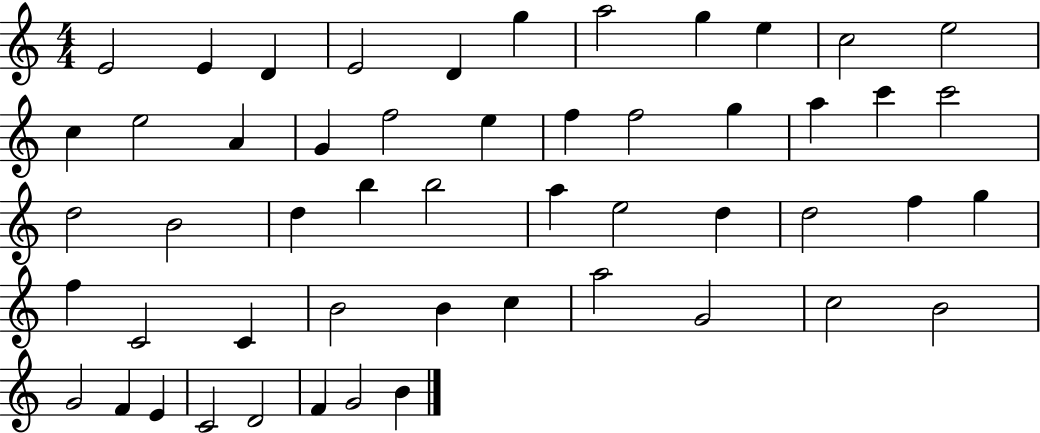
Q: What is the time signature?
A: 4/4